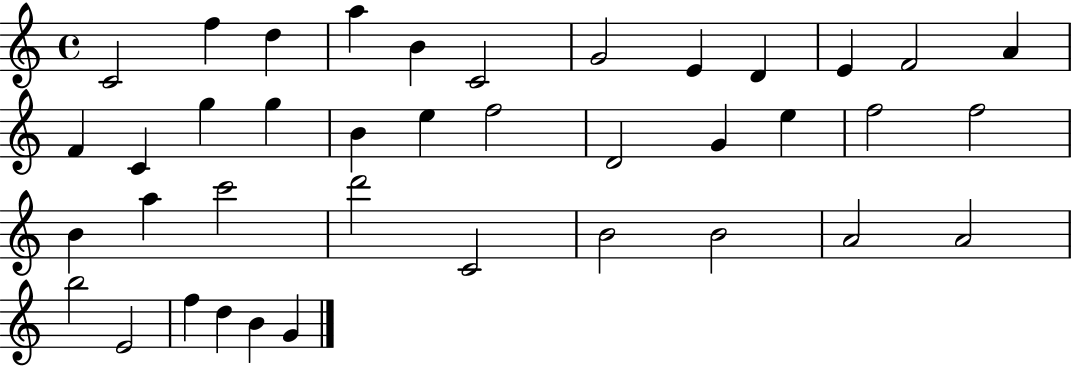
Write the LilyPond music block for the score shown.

{
  \clef treble
  \time 4/4
  \defaultTimeSignature
  \key c \major
  c'2 f''4 d''4 | a''4 b'4 c'2 | g'2 e'4 d'4 | e'4 f'2 a'4 | \break f'4 c'4 g''4 g''4 | b'4 e''4 f''2 | d'2 g'4 e''4 | f''2 f''2 | \break b'4 a''4 c'''2 | d'''2 c'2 | b'2 b'2 | a'2 a'2 | \break b''2 e'2 | f''4 d''4 b'4 g'4 | \bar "|."
}